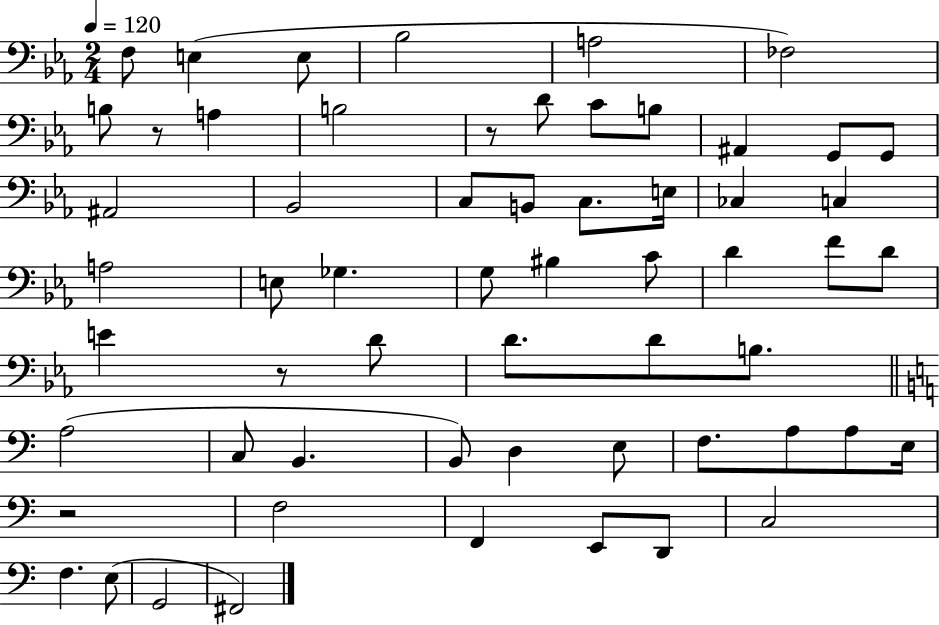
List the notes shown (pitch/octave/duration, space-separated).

F3/e E3/q E3/e Bb3/h A3/h Fb3/h B3/e R/e A3/q B3/h R/e D4/e C4/e B3/e A#2/q G2/e G2/e A#2/h Bb2/h C3/e B2/e C3/e. E3/s Cb3/q C3/q A3/h E3/e Gb3/q. G3/e B#3/q C4/e D4/q F4/e D4/e E4/q R/e D4/e D4/e. D4/e B3/e. A3/h C3/e B2/q. B2/e D3/q E3/e F3/e. A3/e A3/e E3/s R/h F3/h F2/q E2/e D2/e C3/h F3/q. E3/e G2/h F#2/h